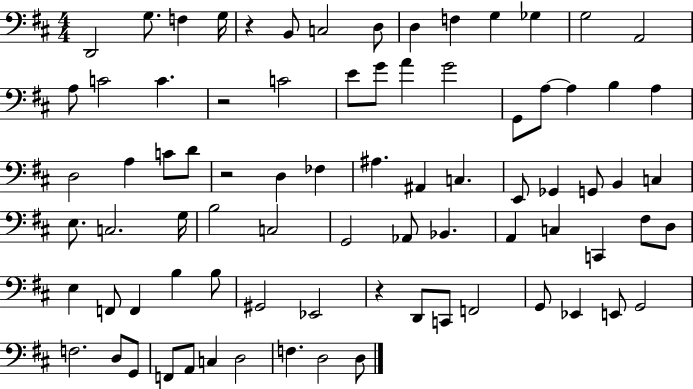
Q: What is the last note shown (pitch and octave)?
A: D3